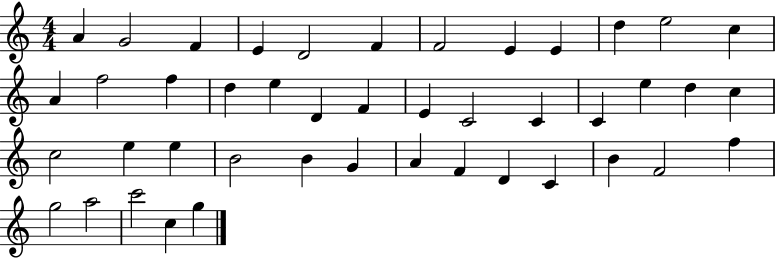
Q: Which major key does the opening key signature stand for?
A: C major